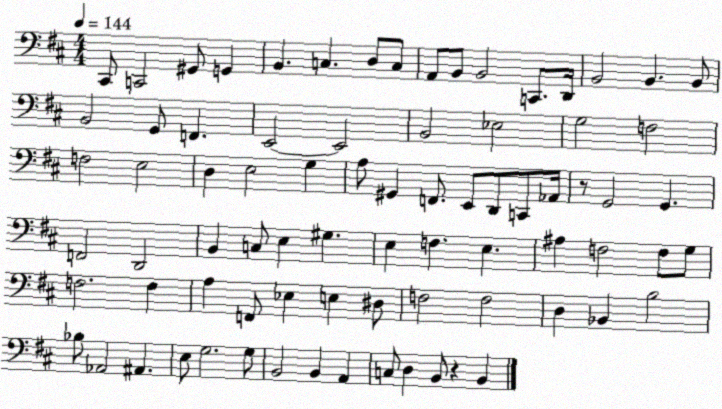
X:1
T:
M:4/4
L:1/8
Q:1/4=144
K:D clef=bass
C,, =C,,4 ^G,, =G,,2 | B,,3 =C,3 D, =C, | A,, B,, B,,4 =C,,3/2 D,,/2 | B,,4 B,,3 B,, |
B,,4 G,, =F,,3 | E,,4- E,,4 | B,,4 _E,4 | G,4 =F,4 |
=F,4 E,4 | D,2 E,4 G,2 | A, ^G,,2 =F,,3/2 E,, D,, =C,, _A,,/2 | z G,,4 G,,3 |
=F,,4 D,,4 | B,,2 =C, E,2 ^G,3 | E,2 =F,3 E,3 | ^A,2 =F,4 =F, G, |
=F,6 =F,2 | A,2 =F,, _E,2 =E,2 ^D, | =F,4 =F,4 | D,2 _B,,2 =B,4 |
_B, _A,,4 ^A,,3 | E, G,6 G, | B,,4 B,,2 A,,2 | =C, D,2 B,, z2 B,,2 |]